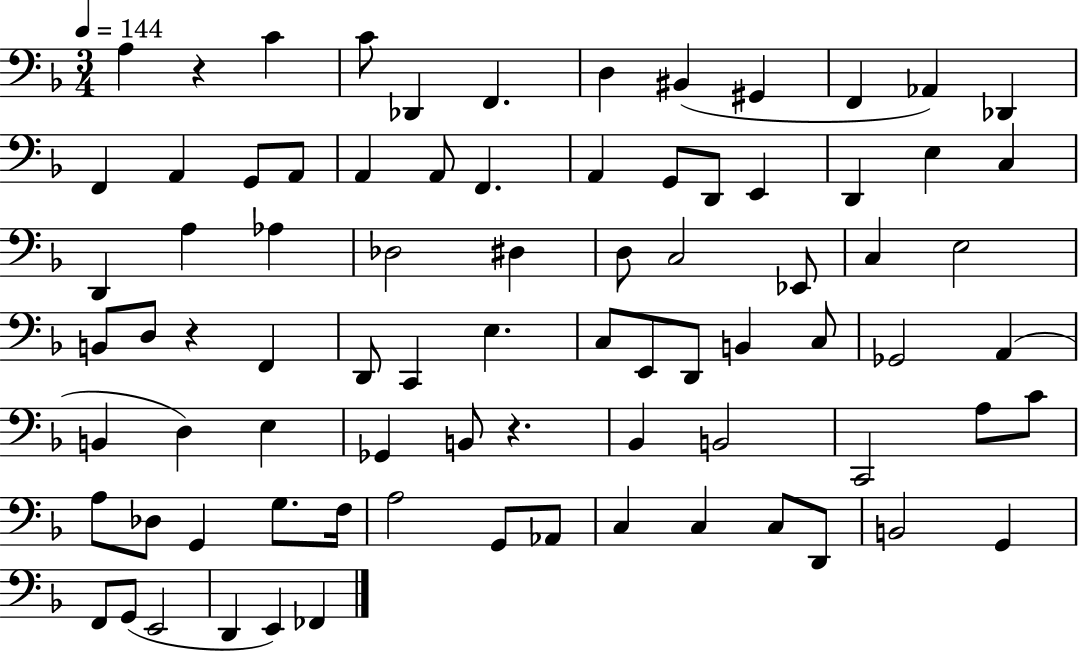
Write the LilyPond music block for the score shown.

{
  \clef bass
  \numericTimeSignature
  \time 3/4
  \key f \major
  \tempo 4 = 144
  a4 r4 c'4 | c'8 des,4 f,4. | d4 bis,4( gis,4 | f,4 aes,4) des,4 | \break f,4 a,4 g,8 a,8 | a,4 a,8 f,4. | a,4 g,8 d,8 e,4 | d,4 e4 c4 | \break d,4 a4 aes4 | des2 dis4 | d8 c2 ees,8 | c4 e2 | \break b,8 d8 r4 f,4 | d,8 c,4 e4. | c8 e,8 d,8 b,4 c8 | ges,2 a,4( | \break b,4 d4) e4 | ges,4 b,8 r4. | bes,4 b,2 | c,2 a8 c'8 | \break a8 des8 g,4 g8. f16 | a2 g,8 aes,8 | c4 c4 c8 d,8 | b,2 g,4 | \break f,8 g,8( e,2 | d,4 e,4) fes,4 | \bar "|."
}